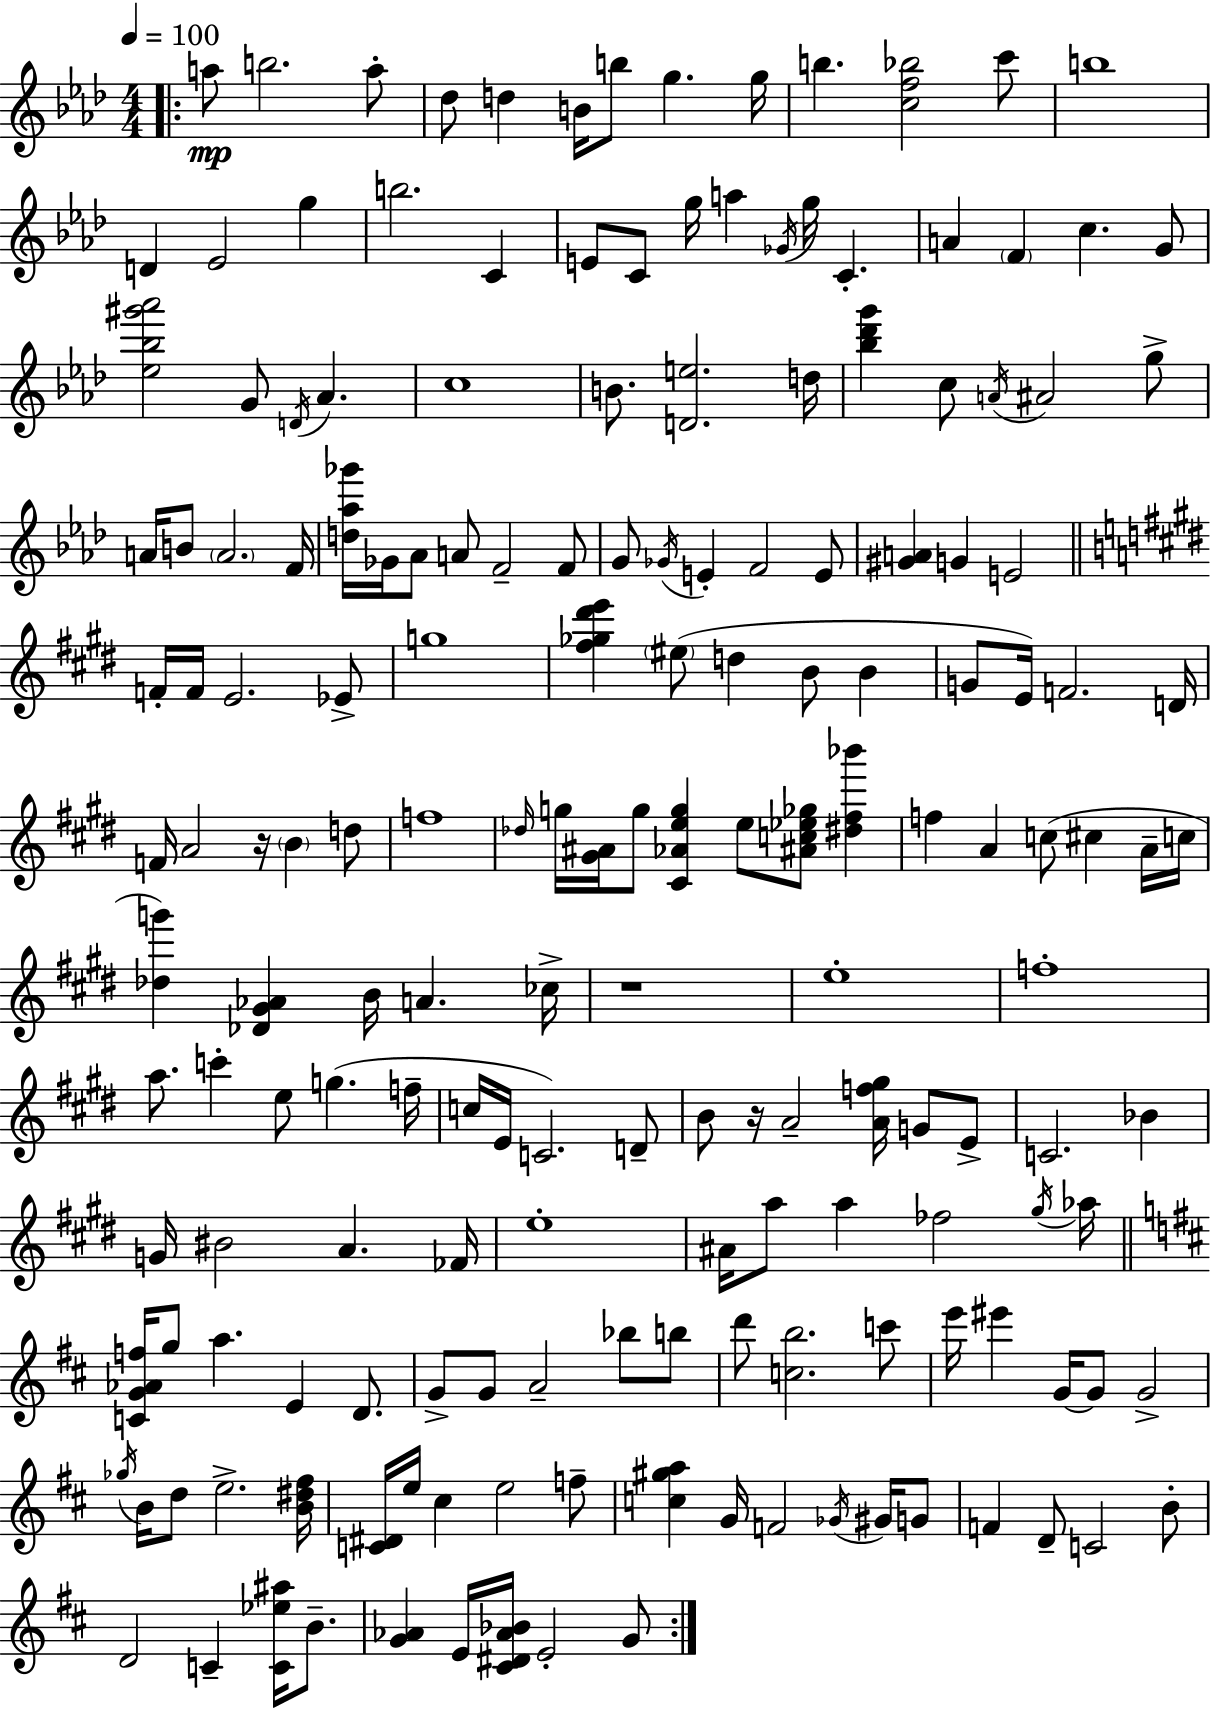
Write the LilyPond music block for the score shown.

{
  \clef treble
  \numericTimeSignature
  \time 4/4
  \key f \minor
  \tempo 4 = 100
  \repeat volta 2 { \bar ".|:" a''8\mp b''2. a''8-. | des''8 d''4 b'16 b''8 g''4. g''16 | b''4. <c'' f'' bes''>2 c'''8 | b''1 | \break d'4 ees'2 g''4 | b''2. c'4 | e'8 c'8 g''16 a''4 \acciaccatura { ges'16 } g''16 c'4.-. | a'4 \parenthesize f'4 c''4. g'8 | \break <ees'' bes'' gis''' aes'''>2 g'8 \acciaccatura { d'16 } aes'4. | c''1 | b'8. <d' e''>2. d''16 | <bes'' des''' g'''>4 c''8 \acciaccatura { a'16 } ais'2 g''8-> | \break a'16 b'8 \parenthesize a'2. f'16 | <d'' aes'' ges'''>16 ges'16 aes'8 a'8 f'2-- f'8 | g'8 \acciaccatura { ges'16 } e'4-. f'2 e'8 | <gis' a'>4 g'4 e'2 | \break \bar "||" \break \key e \major f'16-. f'16 e'2. ees'8-> | g''1 | <fis'' ges'' dis''' e'''>4 \parenthesize eis''8( d''4 b'8 b'4 | g'8 e'16) f'2. d'16 | \break f'16 a'2 r16 \parenthesize b'4 d''8 | f''1 | \grace { des''16 } g''16 <gis' ais'>16 g''8 <cis' aes' e'' g''>4 e''8 <ais' c'' ees'' ges''>8 <dis'' fis'' bes'''>4 | f''4 a'4 c''8( cis''4 a'16-- c''16 | \break <des'' g'''>4) <des' gis' aes'>4 b'16 a'4. ces''16-> | r1 | e''1-. | f''1-. | \break a''8. c'''4-. e''8 g''4.( f''16-- | c''16 e'16 c'2.) d'8-- | b'8 r16 a'2-- <a' f'' gis''>16 g'8 e'8-> | c'2. bes'4 | \break g'16 bis'2 a'4. fes'16 | e''1-. | ais'16 a''8 a''4 fes''2 \acciaccatura { gis''16 } aes''16 | \bar "||" \break \key d \major <c' g' aes' f''>16 g''8 a''4. e'4 d'8. | g'8-> g'8 a'2-- bes''8 b''8 | d'''8 <c'' b''>2. c'''8 | e'''16 eis'''4 g'16~ g'8 g'2-> | \break \acciaccatura { ges''16 } b'16 d''8 e''2.-> <b' dis'' fis''>16 | <c' dis'>16 e''16 cis''4 e''2 f''8-- | <c'' gis'' a''>4 g'16 f'2 \acciaccatura { ges'16 } gis'16 g'8 | f'4 d'8-- c'2 b'8-. | \break d'2 c'4-- <c' ees'' ais''>16 b'8.-- | <g' aes'>4 e'16 <cis' dis' aes' bes'>16 e'2-. g'8 | }
}